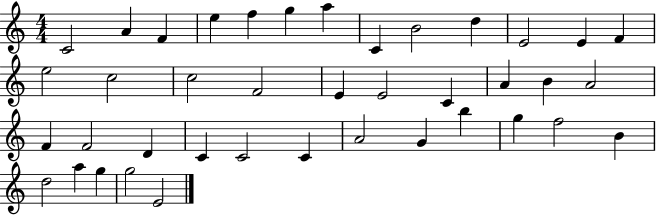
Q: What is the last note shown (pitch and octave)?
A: E4